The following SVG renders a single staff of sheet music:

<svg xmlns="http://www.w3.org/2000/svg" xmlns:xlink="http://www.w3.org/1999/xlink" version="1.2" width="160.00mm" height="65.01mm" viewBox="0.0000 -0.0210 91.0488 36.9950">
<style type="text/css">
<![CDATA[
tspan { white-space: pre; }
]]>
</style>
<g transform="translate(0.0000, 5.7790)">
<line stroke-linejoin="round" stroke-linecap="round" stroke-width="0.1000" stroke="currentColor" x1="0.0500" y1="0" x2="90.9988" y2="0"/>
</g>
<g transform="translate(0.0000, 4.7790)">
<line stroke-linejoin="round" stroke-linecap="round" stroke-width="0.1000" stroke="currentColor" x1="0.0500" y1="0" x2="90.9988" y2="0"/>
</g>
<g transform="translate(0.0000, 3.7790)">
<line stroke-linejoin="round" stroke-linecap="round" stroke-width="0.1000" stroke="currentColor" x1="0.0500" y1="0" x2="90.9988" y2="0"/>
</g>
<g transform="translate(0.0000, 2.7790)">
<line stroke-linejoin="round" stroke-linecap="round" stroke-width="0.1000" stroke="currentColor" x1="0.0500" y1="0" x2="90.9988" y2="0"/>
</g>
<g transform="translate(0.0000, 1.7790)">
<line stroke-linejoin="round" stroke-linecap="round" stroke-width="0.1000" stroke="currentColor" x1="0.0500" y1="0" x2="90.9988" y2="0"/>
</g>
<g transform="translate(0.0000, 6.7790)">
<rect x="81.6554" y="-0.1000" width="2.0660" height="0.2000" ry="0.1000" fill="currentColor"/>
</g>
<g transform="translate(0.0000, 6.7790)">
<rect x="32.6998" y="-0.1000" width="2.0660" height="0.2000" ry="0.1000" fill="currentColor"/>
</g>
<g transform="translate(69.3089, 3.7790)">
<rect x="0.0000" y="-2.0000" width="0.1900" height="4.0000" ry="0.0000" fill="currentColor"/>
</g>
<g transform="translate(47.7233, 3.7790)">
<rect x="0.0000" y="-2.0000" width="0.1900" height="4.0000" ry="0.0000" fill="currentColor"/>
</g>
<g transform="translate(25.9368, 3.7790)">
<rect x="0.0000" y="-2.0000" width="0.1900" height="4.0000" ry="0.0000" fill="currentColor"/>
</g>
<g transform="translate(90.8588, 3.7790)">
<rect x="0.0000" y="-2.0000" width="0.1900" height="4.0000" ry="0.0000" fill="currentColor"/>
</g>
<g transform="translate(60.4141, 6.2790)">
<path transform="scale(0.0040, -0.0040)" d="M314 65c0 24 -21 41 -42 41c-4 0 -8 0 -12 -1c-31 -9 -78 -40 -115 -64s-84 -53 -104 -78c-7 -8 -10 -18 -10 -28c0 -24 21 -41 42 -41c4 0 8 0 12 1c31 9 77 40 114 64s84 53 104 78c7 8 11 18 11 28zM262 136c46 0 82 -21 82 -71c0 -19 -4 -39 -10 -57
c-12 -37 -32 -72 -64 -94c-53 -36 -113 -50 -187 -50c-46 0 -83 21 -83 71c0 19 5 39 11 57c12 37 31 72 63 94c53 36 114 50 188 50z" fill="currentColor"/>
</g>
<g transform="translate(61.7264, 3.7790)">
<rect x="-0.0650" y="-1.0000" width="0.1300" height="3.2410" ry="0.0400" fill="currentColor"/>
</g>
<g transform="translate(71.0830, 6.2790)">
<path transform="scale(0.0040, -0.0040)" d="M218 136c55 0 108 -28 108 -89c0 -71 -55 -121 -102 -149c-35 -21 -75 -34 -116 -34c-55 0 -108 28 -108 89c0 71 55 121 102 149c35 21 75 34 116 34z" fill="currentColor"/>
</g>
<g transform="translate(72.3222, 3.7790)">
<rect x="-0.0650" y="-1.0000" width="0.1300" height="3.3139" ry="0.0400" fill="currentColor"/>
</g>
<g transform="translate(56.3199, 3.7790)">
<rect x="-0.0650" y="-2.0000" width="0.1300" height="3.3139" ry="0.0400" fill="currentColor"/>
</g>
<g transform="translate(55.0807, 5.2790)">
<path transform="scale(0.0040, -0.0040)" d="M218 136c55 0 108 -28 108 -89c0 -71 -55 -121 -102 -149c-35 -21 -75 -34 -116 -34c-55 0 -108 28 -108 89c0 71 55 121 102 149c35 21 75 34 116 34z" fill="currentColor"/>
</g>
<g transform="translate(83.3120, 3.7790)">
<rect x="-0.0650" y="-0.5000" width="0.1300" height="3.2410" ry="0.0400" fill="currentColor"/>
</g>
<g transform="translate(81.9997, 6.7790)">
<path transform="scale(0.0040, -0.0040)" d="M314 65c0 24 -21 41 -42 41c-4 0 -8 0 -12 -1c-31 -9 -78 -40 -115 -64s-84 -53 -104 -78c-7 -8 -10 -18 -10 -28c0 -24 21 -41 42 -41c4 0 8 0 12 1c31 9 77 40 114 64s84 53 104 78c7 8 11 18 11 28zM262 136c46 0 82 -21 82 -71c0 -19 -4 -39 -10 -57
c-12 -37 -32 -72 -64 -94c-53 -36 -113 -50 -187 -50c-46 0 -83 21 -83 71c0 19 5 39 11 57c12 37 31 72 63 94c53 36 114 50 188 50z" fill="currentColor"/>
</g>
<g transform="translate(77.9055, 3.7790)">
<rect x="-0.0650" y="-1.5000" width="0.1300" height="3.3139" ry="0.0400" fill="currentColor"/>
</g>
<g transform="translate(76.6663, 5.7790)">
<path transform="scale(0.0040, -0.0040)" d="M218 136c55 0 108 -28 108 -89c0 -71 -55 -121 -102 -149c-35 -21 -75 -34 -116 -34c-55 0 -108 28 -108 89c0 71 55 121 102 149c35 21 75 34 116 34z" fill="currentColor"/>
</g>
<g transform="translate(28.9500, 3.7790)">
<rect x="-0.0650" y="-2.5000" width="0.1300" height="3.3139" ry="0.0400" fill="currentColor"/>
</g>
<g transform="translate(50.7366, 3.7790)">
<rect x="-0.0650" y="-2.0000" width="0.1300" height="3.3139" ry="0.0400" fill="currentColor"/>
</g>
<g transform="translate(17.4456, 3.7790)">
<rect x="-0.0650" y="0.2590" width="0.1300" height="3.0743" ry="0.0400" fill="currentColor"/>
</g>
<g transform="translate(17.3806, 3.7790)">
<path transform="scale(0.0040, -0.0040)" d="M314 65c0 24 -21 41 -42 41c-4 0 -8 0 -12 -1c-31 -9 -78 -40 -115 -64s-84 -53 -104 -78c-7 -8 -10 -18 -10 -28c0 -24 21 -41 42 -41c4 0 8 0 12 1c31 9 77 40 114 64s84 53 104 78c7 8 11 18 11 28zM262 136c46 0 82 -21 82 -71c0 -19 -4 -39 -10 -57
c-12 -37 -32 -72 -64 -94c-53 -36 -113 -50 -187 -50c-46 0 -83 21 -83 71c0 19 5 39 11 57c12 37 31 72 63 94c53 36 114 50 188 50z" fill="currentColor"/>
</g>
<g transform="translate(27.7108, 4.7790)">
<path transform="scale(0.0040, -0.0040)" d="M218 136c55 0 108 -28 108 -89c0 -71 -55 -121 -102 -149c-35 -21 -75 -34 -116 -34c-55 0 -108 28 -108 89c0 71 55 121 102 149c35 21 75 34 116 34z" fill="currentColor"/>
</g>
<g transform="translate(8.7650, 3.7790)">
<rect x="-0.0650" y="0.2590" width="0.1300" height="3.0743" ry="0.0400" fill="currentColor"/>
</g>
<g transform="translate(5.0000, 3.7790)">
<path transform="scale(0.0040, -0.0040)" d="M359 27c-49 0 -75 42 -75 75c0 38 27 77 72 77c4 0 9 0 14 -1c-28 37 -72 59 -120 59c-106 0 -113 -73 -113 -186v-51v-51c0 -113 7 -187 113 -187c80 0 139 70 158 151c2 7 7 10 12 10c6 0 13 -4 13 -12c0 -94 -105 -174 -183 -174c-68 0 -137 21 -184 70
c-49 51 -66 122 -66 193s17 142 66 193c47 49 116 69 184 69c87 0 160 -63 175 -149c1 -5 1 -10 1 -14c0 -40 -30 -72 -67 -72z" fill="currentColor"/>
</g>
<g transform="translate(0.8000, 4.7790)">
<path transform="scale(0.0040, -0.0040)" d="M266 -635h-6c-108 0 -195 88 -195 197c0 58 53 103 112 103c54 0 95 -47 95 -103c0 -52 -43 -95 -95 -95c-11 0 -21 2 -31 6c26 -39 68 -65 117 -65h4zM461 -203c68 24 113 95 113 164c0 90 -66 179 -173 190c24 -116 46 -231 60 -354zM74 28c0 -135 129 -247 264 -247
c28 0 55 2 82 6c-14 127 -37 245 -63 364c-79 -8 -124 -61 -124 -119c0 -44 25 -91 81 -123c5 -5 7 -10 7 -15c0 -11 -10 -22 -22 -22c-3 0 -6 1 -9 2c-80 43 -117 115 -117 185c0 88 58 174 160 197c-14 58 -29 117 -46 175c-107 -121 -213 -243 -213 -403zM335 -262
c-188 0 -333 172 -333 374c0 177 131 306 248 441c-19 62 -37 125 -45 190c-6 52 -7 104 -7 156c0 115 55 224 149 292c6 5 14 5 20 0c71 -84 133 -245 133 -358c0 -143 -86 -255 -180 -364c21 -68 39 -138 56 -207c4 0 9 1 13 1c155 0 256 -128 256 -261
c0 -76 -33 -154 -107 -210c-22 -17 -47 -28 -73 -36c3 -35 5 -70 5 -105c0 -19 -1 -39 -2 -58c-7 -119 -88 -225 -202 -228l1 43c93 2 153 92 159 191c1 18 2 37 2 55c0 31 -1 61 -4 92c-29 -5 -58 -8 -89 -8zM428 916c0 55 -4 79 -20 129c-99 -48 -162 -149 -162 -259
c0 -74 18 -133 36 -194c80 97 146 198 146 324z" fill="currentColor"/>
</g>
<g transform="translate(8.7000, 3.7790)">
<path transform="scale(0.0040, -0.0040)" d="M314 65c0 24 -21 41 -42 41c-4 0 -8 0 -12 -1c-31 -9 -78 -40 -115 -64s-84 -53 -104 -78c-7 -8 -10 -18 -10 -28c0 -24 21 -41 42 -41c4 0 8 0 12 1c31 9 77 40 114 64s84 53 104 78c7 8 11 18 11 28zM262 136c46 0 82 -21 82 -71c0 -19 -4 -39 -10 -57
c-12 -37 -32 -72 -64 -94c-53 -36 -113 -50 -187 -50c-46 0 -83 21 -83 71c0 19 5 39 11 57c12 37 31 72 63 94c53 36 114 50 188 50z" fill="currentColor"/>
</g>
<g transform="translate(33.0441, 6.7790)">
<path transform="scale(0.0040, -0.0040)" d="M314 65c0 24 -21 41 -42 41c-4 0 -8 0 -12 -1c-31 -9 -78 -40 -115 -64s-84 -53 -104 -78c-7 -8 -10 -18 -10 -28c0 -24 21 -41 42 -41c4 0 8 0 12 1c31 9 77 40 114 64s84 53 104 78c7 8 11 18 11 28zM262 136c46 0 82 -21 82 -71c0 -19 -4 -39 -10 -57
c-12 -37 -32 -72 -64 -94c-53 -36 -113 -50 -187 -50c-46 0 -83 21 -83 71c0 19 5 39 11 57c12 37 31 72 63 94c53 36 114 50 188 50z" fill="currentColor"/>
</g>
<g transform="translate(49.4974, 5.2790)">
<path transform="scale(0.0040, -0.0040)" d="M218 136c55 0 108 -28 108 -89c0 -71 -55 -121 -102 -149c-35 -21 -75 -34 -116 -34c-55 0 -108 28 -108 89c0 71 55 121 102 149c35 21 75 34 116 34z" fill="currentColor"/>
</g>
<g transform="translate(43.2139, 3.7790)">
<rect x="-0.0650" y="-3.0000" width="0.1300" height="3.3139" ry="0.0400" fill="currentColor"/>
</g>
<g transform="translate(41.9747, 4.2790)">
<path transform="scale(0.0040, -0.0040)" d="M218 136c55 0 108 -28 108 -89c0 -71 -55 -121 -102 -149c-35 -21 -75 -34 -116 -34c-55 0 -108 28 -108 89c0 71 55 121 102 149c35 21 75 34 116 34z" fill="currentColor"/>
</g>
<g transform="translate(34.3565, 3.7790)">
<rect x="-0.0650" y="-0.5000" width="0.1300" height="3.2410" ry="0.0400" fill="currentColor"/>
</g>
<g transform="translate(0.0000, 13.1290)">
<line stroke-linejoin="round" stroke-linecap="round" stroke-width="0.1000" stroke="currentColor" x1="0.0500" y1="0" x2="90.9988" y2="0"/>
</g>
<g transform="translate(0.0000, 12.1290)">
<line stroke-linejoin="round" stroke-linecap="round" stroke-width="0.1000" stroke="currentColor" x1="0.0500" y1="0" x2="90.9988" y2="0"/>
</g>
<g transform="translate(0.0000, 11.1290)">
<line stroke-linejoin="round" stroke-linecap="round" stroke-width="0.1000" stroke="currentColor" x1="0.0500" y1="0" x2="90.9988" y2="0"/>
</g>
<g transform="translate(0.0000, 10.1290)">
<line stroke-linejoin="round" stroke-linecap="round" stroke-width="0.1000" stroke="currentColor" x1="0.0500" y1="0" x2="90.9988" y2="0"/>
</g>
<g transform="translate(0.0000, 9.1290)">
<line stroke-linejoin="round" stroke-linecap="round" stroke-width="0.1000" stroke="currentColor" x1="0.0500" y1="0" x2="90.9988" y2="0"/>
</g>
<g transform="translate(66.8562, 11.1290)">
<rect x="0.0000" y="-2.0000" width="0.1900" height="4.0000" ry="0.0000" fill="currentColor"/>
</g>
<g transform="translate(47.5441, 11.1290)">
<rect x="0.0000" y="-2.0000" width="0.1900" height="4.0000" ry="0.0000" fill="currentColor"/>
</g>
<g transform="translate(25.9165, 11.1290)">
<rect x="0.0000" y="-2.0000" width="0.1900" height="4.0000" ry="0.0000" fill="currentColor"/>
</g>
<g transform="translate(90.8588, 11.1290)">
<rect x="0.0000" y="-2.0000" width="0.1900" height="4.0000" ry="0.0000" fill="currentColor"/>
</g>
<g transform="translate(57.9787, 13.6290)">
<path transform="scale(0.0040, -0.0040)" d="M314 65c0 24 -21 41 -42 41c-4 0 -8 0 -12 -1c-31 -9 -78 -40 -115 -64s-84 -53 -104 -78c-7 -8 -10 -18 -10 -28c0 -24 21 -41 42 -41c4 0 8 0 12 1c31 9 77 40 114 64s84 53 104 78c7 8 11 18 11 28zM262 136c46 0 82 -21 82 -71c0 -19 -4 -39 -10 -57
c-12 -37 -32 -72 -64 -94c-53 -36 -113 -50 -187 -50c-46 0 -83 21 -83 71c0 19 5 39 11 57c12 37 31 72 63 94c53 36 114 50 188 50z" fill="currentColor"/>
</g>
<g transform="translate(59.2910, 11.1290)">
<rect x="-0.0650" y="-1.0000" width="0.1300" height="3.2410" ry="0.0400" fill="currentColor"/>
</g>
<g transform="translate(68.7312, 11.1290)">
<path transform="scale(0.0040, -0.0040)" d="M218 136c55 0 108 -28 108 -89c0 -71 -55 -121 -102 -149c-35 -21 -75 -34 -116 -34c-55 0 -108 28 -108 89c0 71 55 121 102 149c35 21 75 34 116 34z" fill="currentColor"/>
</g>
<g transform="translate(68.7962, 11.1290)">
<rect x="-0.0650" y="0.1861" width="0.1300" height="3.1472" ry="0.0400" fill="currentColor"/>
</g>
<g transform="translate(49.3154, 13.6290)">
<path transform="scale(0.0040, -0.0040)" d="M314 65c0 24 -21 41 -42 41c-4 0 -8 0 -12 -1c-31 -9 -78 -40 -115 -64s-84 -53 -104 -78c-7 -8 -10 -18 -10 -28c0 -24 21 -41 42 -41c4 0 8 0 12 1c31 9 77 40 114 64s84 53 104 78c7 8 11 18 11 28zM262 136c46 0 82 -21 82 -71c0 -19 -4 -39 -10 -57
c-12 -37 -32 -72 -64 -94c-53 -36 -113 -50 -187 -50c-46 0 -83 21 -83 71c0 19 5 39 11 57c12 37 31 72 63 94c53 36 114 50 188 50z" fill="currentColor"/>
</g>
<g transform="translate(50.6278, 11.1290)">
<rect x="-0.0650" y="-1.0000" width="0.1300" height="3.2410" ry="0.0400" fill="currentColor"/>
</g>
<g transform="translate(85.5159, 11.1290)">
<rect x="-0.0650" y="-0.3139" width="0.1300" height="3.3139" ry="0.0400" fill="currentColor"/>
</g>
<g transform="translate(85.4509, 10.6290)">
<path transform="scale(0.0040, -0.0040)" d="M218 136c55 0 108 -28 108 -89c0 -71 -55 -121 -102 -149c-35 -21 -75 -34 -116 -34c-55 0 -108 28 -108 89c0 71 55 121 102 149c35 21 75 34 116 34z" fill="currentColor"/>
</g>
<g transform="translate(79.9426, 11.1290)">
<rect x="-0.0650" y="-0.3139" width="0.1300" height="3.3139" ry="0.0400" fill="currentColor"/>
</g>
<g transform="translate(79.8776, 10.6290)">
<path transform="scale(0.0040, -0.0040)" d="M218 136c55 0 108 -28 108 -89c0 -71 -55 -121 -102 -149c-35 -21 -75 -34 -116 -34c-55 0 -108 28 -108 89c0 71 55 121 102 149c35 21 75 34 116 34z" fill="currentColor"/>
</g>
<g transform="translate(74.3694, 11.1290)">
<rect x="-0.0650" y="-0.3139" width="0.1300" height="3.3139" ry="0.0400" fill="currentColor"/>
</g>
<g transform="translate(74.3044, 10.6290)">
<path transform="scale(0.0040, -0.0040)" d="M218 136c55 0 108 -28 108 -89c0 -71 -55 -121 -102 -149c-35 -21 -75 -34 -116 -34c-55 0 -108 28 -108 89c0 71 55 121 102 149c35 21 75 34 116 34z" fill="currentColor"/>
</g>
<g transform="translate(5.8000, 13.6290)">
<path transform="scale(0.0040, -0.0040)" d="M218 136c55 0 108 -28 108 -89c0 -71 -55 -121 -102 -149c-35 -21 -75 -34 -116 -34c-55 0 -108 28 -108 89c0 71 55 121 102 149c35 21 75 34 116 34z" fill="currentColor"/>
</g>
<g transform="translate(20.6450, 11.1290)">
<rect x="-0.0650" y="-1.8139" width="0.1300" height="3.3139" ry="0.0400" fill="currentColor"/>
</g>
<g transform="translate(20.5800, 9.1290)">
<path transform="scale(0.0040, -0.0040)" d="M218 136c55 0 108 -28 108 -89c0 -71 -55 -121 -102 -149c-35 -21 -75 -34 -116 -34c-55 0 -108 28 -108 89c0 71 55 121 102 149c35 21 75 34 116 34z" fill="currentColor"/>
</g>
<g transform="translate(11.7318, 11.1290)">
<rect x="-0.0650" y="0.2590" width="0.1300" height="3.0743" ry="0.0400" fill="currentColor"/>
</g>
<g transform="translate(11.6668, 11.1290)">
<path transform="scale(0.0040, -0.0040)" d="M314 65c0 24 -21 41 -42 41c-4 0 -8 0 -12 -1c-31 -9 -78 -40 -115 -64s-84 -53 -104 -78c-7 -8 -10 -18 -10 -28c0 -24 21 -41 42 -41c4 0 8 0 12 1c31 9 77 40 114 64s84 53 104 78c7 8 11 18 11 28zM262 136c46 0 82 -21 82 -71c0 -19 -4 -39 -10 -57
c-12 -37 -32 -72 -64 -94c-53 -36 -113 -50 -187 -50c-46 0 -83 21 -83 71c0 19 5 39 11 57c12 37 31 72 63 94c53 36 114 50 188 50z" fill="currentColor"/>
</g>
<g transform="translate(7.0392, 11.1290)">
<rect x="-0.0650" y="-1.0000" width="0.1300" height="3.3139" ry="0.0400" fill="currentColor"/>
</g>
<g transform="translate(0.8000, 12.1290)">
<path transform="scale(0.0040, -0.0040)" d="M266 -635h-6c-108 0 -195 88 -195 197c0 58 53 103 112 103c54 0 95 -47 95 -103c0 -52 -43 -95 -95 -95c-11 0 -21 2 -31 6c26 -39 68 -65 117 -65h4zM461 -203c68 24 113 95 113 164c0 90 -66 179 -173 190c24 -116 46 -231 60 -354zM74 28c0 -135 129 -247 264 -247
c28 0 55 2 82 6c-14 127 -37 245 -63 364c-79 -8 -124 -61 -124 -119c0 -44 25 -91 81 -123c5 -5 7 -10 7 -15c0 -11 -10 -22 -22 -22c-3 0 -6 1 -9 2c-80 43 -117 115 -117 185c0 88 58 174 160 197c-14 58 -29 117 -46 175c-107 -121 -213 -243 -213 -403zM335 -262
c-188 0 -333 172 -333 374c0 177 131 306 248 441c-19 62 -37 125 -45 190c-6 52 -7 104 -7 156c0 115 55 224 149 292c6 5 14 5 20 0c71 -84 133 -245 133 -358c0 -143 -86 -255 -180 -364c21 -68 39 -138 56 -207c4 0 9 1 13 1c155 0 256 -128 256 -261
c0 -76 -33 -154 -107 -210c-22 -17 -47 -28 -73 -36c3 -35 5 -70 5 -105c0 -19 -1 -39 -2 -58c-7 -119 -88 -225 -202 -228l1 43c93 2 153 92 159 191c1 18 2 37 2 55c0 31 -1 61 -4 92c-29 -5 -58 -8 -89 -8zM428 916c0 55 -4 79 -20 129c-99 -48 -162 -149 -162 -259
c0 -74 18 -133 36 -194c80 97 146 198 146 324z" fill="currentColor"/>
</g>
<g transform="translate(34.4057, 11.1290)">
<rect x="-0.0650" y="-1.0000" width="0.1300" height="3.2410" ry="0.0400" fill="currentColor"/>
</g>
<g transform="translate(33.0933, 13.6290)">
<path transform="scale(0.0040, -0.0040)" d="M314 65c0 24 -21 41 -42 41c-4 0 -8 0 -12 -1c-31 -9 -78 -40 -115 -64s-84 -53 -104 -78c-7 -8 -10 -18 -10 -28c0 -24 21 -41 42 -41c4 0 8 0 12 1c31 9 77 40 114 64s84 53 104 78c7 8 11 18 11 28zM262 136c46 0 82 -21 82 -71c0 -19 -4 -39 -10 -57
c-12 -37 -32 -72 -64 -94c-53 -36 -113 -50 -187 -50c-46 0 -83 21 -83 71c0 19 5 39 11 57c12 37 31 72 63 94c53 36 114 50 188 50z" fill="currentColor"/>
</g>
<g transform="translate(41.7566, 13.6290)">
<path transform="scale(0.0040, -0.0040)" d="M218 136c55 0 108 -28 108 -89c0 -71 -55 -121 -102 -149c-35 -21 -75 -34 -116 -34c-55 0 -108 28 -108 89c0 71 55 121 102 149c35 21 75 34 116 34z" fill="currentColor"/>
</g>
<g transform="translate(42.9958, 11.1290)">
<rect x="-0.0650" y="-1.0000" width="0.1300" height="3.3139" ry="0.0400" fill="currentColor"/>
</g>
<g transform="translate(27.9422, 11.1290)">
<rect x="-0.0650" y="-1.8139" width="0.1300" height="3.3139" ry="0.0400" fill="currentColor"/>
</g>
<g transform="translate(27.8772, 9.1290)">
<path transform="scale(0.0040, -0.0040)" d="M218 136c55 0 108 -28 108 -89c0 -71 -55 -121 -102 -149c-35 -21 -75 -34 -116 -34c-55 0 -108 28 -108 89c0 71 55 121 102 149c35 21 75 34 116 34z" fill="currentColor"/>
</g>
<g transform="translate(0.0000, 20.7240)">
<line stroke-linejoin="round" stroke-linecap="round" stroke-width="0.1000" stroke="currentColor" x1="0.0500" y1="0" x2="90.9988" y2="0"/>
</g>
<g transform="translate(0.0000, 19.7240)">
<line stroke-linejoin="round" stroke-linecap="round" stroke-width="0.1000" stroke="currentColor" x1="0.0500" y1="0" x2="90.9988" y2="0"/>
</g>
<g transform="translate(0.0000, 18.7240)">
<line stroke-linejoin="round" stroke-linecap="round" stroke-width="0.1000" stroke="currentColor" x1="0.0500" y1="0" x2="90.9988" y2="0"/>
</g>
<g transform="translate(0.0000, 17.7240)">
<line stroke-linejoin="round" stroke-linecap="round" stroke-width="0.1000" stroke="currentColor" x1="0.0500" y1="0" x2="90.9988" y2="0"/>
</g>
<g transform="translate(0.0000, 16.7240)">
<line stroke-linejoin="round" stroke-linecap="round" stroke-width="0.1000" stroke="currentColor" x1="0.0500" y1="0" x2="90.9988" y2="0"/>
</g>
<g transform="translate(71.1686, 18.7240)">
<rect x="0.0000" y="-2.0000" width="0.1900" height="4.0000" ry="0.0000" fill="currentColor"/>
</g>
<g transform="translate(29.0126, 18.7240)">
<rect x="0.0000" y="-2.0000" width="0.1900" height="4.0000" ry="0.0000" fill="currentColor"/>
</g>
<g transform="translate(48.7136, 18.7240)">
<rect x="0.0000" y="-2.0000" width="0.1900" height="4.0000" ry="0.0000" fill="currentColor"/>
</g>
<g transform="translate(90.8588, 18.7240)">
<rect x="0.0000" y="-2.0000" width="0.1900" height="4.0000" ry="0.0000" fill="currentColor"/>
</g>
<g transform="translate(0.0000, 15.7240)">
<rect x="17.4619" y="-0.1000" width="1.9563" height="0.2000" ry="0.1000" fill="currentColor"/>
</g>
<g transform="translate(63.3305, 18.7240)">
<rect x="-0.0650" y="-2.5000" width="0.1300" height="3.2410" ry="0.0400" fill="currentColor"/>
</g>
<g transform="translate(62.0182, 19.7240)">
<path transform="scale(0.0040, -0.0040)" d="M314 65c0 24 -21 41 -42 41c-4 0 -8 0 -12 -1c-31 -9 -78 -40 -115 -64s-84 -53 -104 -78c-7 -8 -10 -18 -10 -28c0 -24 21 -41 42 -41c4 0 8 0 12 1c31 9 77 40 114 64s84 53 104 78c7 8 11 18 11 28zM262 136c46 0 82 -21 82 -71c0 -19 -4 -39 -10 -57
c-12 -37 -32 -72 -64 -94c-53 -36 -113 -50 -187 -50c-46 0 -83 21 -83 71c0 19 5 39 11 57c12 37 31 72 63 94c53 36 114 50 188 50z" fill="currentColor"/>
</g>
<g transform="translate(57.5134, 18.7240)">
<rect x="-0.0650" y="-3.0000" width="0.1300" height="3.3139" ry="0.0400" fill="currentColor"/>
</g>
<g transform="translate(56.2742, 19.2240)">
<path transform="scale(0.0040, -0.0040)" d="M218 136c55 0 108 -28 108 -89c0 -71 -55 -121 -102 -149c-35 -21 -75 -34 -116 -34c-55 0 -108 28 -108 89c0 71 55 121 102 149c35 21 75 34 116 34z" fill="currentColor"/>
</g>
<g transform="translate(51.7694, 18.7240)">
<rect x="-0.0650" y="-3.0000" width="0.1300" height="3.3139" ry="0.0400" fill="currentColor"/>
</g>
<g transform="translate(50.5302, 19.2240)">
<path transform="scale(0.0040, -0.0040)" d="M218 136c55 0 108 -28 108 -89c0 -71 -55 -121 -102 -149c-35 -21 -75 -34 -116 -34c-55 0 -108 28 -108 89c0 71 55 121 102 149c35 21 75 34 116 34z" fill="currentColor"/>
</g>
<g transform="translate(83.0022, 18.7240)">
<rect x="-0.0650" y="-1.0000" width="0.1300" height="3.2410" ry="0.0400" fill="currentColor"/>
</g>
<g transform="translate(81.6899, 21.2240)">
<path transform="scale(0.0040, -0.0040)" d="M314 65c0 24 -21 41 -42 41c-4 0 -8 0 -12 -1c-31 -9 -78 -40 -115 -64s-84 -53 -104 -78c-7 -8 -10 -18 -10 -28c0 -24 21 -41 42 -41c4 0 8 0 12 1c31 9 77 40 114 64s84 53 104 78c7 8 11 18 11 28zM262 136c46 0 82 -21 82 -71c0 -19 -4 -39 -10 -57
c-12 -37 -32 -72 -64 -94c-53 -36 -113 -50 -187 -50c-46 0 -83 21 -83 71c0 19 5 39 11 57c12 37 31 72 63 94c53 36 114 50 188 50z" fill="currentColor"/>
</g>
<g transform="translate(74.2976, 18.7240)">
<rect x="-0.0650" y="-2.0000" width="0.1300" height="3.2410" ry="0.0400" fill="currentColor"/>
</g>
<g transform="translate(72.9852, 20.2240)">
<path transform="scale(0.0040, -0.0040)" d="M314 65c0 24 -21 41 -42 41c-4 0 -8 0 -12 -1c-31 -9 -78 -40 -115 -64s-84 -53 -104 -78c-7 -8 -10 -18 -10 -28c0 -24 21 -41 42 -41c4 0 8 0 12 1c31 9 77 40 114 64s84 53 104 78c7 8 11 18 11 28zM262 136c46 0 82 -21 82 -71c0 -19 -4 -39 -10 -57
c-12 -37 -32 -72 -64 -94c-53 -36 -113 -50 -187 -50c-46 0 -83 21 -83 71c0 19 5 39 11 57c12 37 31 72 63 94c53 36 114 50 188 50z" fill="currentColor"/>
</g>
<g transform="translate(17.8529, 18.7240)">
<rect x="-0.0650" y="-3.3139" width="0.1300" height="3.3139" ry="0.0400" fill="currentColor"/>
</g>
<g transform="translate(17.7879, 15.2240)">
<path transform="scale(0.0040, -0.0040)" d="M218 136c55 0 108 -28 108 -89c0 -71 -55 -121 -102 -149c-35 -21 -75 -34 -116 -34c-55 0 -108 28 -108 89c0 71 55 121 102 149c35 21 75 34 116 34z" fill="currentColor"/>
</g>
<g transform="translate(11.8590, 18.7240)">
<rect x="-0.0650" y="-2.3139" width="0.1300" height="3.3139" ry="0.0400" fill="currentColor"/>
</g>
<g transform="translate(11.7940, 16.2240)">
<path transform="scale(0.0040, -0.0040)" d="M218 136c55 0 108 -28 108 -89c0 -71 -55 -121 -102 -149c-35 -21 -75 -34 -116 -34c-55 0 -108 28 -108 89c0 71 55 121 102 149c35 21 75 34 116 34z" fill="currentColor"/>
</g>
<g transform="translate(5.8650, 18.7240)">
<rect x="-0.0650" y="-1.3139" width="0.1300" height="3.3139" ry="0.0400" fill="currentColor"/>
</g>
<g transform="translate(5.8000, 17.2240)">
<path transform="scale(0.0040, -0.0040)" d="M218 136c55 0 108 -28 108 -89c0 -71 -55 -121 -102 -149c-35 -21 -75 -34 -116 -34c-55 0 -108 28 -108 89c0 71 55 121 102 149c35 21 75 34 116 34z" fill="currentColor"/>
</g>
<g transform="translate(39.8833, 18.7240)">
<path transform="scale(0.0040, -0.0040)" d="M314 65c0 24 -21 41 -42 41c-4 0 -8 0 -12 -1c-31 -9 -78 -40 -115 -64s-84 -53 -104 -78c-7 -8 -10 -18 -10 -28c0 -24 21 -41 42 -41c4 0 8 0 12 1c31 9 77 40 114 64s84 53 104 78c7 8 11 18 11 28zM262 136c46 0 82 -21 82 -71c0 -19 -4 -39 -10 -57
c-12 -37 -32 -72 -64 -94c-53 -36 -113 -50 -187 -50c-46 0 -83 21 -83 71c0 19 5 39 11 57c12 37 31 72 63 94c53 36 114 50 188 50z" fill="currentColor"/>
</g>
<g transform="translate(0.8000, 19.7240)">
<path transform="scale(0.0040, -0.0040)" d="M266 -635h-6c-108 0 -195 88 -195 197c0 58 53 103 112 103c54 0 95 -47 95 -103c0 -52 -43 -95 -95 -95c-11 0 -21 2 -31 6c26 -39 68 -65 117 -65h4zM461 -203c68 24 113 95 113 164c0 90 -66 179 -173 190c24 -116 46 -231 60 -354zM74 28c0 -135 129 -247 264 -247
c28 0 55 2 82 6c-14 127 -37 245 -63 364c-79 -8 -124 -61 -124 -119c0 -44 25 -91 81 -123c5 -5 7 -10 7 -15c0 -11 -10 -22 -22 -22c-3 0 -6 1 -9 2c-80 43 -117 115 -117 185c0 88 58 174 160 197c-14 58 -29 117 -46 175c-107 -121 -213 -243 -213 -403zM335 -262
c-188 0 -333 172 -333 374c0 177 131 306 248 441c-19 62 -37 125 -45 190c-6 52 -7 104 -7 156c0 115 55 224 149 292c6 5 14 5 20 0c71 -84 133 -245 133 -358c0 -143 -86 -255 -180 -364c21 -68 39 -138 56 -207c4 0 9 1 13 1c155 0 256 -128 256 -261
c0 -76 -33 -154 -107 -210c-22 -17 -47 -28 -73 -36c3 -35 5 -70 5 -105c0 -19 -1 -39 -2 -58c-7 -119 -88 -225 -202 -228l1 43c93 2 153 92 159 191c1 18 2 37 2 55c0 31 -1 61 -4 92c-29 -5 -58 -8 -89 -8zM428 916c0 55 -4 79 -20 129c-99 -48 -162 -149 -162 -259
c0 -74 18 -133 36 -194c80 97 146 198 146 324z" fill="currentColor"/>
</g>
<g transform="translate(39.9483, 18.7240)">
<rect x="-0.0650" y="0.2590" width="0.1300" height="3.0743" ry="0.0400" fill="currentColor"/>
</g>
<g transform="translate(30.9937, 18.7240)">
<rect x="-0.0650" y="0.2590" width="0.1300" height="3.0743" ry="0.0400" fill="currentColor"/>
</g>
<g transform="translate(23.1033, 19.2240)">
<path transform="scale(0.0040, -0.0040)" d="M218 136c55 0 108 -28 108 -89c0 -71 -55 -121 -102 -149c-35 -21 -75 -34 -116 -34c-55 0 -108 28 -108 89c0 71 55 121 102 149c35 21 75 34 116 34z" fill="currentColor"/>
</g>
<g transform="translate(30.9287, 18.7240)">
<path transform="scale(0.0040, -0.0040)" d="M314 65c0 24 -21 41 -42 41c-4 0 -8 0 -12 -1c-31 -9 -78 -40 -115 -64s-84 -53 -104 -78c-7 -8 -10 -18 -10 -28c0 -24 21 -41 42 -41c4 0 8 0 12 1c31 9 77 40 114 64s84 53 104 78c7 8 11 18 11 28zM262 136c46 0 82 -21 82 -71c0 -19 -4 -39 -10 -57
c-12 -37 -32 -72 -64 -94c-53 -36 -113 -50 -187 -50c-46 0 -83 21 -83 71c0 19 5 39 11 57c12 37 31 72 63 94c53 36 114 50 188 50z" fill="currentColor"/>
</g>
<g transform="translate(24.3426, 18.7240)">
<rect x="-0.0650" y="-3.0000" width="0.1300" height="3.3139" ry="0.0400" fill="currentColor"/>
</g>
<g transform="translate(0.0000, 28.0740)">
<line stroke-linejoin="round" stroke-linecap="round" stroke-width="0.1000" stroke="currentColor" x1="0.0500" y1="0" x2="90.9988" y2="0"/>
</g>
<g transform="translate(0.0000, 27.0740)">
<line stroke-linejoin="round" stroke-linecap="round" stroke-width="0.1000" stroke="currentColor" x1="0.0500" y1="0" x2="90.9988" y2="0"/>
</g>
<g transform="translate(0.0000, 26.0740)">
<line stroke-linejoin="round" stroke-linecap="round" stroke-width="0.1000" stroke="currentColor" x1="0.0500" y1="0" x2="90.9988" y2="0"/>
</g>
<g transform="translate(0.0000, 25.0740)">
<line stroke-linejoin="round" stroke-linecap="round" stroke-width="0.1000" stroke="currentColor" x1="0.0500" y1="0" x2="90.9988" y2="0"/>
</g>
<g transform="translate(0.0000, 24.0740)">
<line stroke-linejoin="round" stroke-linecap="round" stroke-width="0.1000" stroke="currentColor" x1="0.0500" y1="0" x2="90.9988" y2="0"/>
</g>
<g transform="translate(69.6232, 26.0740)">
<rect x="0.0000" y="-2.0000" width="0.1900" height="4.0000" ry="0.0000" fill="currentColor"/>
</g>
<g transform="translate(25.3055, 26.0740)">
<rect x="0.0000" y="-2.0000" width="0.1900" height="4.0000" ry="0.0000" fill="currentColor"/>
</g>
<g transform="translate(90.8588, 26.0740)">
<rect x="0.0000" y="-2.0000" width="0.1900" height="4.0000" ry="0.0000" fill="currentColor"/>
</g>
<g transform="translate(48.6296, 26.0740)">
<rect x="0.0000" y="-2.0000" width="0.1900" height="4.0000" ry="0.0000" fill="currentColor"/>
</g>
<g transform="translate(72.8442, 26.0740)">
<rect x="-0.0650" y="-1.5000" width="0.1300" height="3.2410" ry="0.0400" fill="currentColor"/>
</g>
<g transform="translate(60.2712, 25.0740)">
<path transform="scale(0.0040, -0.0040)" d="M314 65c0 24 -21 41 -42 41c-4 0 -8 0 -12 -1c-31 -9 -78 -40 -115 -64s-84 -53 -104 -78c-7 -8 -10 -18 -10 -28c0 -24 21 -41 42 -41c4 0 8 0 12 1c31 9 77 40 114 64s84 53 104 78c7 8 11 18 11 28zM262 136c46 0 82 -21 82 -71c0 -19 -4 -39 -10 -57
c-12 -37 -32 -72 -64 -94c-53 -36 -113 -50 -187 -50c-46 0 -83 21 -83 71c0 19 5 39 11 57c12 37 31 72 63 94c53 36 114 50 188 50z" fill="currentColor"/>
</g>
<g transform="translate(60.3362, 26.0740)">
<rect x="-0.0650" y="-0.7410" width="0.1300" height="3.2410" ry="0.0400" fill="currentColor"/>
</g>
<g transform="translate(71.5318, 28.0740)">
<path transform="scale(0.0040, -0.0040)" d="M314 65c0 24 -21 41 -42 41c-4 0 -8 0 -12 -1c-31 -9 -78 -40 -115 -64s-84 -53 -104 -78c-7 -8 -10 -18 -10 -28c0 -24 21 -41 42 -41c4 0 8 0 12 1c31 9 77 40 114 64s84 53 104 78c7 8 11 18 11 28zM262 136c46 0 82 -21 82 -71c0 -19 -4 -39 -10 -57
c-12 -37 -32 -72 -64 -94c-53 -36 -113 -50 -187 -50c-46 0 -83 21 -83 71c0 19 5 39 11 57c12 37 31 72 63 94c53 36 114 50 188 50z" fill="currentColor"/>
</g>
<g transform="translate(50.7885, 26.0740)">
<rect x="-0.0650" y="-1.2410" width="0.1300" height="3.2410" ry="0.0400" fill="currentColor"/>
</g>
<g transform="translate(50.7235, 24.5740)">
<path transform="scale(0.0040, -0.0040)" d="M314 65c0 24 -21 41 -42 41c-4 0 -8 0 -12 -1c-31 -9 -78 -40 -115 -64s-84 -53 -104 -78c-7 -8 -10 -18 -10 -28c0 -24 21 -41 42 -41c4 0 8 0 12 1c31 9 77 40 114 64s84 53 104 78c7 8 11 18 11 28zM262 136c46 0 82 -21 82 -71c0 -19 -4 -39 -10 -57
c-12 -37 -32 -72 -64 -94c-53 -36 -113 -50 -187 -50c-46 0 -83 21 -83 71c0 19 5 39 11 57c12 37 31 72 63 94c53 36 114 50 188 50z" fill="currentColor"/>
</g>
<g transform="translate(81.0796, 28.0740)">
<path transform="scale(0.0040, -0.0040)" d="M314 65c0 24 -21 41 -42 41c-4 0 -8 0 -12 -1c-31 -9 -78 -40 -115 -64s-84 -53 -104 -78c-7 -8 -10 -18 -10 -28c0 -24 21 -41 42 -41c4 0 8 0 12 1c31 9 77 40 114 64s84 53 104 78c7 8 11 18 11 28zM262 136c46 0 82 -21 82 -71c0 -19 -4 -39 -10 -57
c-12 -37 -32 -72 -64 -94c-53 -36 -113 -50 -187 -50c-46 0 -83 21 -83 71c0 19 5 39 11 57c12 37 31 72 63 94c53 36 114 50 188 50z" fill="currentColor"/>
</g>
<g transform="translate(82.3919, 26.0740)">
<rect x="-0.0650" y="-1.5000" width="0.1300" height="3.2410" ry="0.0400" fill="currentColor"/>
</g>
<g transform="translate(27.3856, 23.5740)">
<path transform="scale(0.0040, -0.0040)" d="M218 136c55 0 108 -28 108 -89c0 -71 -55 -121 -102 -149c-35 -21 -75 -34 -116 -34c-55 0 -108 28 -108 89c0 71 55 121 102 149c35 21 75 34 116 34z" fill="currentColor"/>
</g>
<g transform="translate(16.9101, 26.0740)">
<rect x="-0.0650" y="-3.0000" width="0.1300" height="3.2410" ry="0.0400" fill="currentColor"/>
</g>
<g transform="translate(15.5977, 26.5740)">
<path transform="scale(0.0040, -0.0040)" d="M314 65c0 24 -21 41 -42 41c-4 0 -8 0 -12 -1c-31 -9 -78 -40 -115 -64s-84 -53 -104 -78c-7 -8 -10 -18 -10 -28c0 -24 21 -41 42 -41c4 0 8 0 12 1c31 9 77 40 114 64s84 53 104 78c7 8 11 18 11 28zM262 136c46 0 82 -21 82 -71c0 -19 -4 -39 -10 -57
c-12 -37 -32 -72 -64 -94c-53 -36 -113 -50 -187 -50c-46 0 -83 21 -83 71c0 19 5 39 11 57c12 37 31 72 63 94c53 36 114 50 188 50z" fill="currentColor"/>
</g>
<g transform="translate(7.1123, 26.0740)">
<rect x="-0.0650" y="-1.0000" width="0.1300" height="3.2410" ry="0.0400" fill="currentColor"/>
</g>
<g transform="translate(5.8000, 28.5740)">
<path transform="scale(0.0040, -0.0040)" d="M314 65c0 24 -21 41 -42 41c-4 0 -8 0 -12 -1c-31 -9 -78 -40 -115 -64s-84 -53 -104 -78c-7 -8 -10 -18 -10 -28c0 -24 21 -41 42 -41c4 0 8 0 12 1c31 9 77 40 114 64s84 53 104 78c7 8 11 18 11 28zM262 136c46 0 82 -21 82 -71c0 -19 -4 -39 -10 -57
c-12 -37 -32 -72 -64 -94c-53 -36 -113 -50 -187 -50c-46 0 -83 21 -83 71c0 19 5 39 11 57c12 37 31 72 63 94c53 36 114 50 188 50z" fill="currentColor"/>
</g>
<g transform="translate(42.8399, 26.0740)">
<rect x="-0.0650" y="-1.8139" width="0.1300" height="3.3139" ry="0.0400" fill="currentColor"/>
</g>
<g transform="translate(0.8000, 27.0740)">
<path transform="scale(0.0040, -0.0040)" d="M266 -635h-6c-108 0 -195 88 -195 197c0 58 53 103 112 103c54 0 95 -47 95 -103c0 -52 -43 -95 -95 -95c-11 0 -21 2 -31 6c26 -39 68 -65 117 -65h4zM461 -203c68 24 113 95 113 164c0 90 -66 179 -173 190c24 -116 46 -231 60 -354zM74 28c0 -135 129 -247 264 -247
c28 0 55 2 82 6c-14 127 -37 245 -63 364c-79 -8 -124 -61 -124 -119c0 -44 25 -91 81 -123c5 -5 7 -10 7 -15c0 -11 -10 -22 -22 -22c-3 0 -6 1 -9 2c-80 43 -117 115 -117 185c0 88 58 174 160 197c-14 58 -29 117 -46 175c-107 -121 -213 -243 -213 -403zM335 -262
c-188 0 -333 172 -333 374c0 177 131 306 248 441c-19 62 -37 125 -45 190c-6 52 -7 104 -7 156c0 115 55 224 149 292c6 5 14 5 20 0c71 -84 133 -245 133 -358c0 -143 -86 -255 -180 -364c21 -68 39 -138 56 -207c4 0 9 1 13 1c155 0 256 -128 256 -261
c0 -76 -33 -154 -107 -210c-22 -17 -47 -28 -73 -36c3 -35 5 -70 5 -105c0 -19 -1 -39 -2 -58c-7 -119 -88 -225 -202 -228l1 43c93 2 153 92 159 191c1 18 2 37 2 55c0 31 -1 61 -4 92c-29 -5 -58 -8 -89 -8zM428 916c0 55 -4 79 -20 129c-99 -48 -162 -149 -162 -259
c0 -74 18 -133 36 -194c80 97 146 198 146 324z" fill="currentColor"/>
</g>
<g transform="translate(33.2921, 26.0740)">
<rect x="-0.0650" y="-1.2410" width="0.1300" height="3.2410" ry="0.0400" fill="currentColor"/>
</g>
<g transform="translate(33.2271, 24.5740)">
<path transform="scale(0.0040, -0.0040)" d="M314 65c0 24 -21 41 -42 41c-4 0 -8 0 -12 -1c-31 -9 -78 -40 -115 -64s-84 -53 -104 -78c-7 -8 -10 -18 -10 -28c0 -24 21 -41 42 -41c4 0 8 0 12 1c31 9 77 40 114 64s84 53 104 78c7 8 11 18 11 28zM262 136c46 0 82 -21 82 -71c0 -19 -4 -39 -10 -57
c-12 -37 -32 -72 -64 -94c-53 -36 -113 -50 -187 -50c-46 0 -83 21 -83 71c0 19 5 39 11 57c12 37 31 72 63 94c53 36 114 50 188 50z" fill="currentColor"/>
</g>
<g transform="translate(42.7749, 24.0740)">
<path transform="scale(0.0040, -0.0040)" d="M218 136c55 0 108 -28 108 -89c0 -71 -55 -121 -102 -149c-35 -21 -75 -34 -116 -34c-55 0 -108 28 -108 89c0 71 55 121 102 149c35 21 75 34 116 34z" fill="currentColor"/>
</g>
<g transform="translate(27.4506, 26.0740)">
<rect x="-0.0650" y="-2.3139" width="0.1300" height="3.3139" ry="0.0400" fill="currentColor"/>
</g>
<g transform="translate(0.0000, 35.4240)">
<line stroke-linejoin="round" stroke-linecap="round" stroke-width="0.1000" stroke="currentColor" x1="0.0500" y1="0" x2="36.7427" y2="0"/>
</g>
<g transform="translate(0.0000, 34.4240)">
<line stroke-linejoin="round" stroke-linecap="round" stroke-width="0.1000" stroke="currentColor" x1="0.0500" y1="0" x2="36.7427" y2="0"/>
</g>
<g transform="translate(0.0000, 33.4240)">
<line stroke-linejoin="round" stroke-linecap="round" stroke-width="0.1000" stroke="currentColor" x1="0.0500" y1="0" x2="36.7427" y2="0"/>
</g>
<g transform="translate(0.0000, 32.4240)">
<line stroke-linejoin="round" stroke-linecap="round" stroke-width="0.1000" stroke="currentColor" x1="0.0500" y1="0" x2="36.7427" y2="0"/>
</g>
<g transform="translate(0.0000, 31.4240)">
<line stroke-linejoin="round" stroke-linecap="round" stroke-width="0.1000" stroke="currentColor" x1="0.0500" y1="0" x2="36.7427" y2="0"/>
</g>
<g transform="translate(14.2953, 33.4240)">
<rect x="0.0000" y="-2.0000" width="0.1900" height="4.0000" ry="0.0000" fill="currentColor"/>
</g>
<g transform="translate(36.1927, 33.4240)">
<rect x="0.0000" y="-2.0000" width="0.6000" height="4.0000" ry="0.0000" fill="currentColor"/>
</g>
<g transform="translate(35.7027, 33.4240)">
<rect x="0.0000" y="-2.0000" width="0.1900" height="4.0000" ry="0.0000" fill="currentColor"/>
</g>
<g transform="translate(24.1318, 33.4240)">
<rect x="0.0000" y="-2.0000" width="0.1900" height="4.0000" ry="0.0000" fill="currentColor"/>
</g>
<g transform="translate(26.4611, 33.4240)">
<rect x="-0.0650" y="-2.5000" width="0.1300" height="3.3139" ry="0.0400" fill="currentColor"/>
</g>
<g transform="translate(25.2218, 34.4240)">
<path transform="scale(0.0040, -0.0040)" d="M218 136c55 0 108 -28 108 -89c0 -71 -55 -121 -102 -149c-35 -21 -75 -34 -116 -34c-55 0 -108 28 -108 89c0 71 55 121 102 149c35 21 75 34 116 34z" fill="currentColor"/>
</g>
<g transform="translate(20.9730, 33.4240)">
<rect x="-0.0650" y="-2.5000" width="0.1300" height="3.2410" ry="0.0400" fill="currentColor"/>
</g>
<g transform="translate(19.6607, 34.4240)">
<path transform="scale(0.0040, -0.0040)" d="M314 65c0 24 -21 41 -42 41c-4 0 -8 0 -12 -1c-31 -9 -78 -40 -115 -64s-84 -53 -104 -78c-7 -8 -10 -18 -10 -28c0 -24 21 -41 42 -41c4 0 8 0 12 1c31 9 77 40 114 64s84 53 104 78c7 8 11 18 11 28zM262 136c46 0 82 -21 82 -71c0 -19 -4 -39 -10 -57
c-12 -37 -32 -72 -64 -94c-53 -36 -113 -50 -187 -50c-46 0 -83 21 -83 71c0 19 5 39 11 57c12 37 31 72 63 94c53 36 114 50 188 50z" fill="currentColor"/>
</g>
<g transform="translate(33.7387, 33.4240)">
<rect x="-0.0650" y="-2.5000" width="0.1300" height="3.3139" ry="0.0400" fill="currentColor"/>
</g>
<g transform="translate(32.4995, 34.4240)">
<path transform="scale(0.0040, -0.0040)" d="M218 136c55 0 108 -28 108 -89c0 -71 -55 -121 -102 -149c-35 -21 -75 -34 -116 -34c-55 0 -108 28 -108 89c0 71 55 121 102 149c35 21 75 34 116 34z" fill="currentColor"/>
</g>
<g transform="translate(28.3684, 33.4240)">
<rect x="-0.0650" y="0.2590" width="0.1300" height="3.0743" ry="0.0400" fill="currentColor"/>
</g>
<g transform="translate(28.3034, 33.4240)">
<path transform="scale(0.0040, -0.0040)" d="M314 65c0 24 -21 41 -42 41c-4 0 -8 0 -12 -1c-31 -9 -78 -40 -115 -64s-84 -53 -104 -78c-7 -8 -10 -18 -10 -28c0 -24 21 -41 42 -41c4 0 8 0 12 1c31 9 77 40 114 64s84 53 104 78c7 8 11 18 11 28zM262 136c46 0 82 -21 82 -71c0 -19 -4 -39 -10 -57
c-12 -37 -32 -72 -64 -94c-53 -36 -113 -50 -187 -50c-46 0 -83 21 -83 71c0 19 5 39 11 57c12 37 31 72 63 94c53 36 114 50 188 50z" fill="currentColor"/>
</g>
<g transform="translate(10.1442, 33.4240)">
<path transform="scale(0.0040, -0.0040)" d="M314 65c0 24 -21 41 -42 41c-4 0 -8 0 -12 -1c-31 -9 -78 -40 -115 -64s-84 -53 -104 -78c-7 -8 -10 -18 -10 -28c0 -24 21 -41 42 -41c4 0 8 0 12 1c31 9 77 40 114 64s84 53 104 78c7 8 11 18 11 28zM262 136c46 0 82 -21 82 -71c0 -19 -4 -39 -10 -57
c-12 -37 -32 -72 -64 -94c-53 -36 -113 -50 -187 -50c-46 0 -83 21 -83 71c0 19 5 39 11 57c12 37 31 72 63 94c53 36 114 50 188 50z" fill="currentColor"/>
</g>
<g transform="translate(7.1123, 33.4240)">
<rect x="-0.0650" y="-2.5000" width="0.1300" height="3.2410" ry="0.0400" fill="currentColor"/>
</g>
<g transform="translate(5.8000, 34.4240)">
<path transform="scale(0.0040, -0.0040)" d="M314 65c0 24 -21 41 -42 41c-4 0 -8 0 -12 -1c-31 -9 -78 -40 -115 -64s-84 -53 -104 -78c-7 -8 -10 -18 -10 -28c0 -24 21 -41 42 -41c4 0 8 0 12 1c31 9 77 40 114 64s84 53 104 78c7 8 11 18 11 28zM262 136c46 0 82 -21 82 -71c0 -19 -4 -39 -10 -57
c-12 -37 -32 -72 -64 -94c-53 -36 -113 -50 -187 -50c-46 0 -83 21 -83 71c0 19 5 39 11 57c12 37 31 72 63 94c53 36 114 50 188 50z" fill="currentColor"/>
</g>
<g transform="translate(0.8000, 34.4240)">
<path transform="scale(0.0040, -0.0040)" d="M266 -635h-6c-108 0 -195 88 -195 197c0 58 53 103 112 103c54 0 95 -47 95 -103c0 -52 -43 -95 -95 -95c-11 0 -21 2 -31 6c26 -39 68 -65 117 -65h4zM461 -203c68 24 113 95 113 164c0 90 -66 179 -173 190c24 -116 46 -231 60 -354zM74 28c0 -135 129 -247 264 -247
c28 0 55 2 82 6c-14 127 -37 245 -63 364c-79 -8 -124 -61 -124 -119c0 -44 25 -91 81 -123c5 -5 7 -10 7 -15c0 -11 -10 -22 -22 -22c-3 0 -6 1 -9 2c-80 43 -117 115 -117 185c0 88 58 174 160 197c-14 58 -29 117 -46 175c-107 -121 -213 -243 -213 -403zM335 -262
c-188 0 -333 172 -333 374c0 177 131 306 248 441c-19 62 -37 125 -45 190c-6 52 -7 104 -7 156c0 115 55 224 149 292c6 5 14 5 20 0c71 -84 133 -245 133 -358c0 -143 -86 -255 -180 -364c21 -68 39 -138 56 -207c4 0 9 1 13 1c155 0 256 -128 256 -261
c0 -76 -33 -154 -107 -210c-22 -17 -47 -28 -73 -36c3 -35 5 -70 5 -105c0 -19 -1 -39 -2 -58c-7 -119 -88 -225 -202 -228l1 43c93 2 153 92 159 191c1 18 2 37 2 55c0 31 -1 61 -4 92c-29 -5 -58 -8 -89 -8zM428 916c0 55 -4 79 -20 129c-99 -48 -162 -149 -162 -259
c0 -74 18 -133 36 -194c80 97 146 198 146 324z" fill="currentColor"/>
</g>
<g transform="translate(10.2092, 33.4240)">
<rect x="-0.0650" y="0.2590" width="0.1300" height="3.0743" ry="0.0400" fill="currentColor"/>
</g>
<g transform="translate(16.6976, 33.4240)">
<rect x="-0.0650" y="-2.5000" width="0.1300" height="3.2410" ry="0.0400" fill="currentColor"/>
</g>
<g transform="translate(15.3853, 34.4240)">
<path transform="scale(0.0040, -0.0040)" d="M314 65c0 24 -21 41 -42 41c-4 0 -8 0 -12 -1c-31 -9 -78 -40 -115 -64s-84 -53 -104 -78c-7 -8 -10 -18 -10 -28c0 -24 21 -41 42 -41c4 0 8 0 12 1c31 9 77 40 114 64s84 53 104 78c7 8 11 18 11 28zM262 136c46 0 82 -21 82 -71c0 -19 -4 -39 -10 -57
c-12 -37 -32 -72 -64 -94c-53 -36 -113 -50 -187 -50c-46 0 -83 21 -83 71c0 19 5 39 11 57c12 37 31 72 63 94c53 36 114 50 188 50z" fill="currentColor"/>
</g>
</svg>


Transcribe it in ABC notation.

X:1
T:
M:C
L:1/8
K:C
B4 B4 | G2 C4 A2 | F2 F2 D4 | D2 E2 C4 |
D2 B4 f2 | f2 D4 D2 | D4 D4 | B2 c2 c2 c2 |
e2 g2 b2 A2 | B4 B4 | A2 A2 G4 | F4 D4 |
D4 A4 | g2 e4 f2 | e4 d4 | E4 E4 |
G4 B4 | G4 G4 | G2 B4 G2 |]